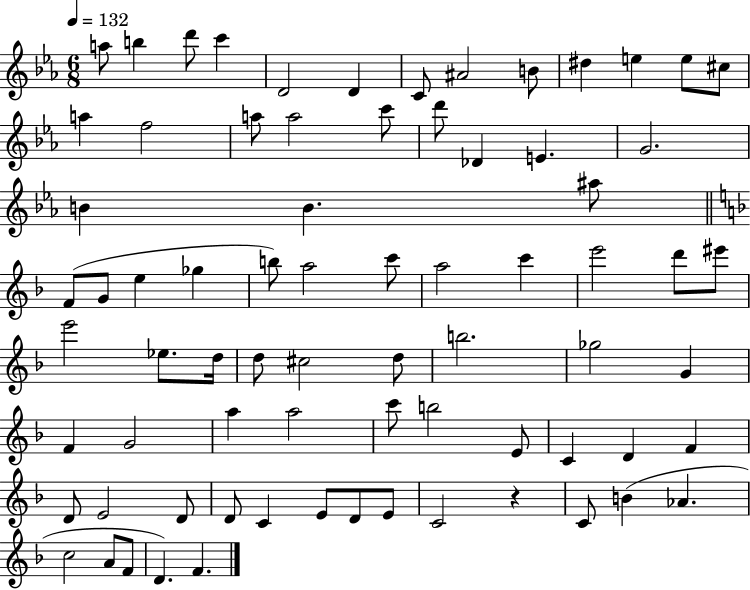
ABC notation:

X:1
T:
M:6/8
L:1/8
Q:1/4=132
K:Eb
=a =b2 d' c'2 | D4 D2 | C ^A4 =B | ^d2 =e2 =e ^c |
=a2 f4 | =a =a4 c' | d' _D2 =E3 | G6 |
=B2 =B3 ^a ||
K:Dm
(F G e2 _g2 | =b) a4 c' | a4 c'2 | e'4 d' ^e' |
e'4 _e3/2 d/2 | d ^c4 d | =b6 | _g4 =G2 |
F2 G4 | a2 a4 | c' =b4 E | C2 D2 F2 |
D E4 D | D C2 E D E | C4 z2 | C (=B2 _A3 |
c4 A F | D3) F3 |]